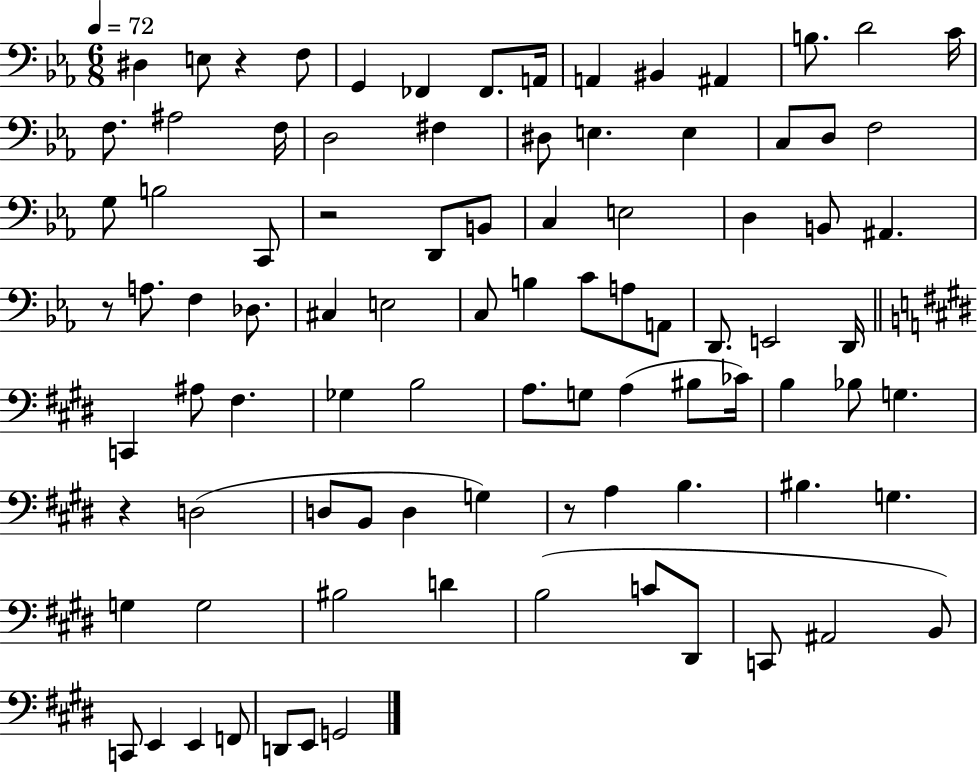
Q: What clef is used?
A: bass